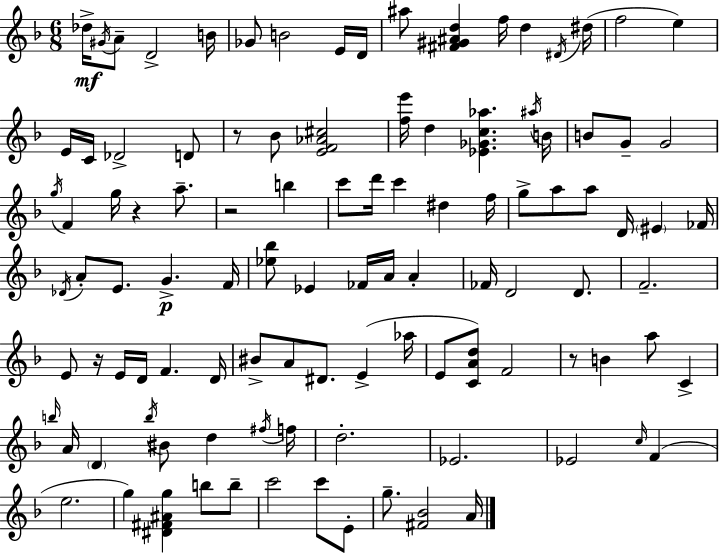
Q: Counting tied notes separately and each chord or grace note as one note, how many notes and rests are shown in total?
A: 106